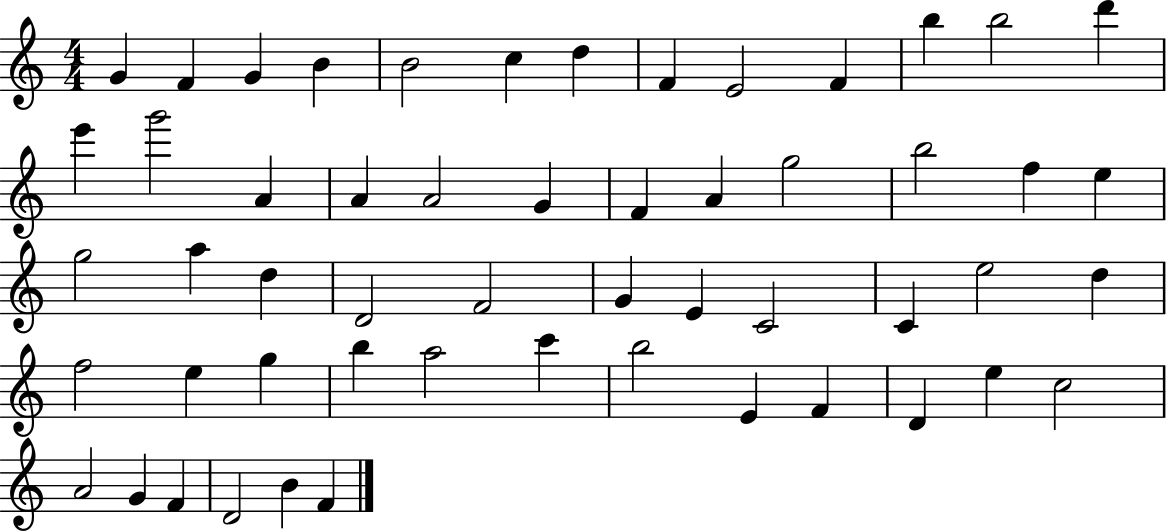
G4/q F4/q G4/q B4/q B4/h C5/q D5/q F4/q E4/h F4/q B5/q B5/h D6/q E6/q G6/h A4/q A4/q A4/h G4/q F4/q A4/q G5/h B5/h F5/q E5/q G5/h A5/q D5/q D4/h F4/h G4/q E4/q C4/h C4/q E5/h D5/q F5/h E5/q G5/q B5/q A5/h C6/q B5/h E4/q F4/q D4/q E5/q C5/h A4/h G4/q F4/q D4/h B4/q F4/q